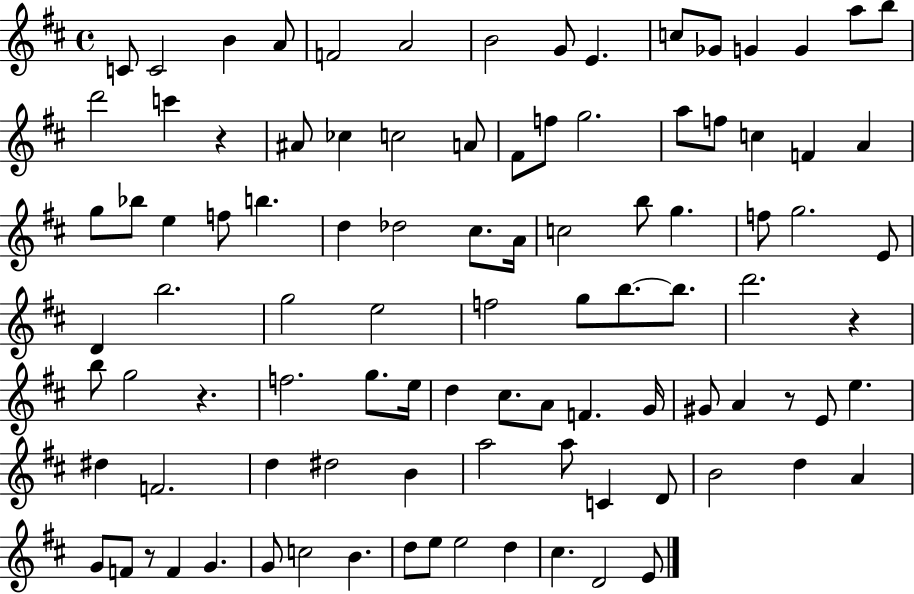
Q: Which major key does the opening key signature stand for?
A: D major